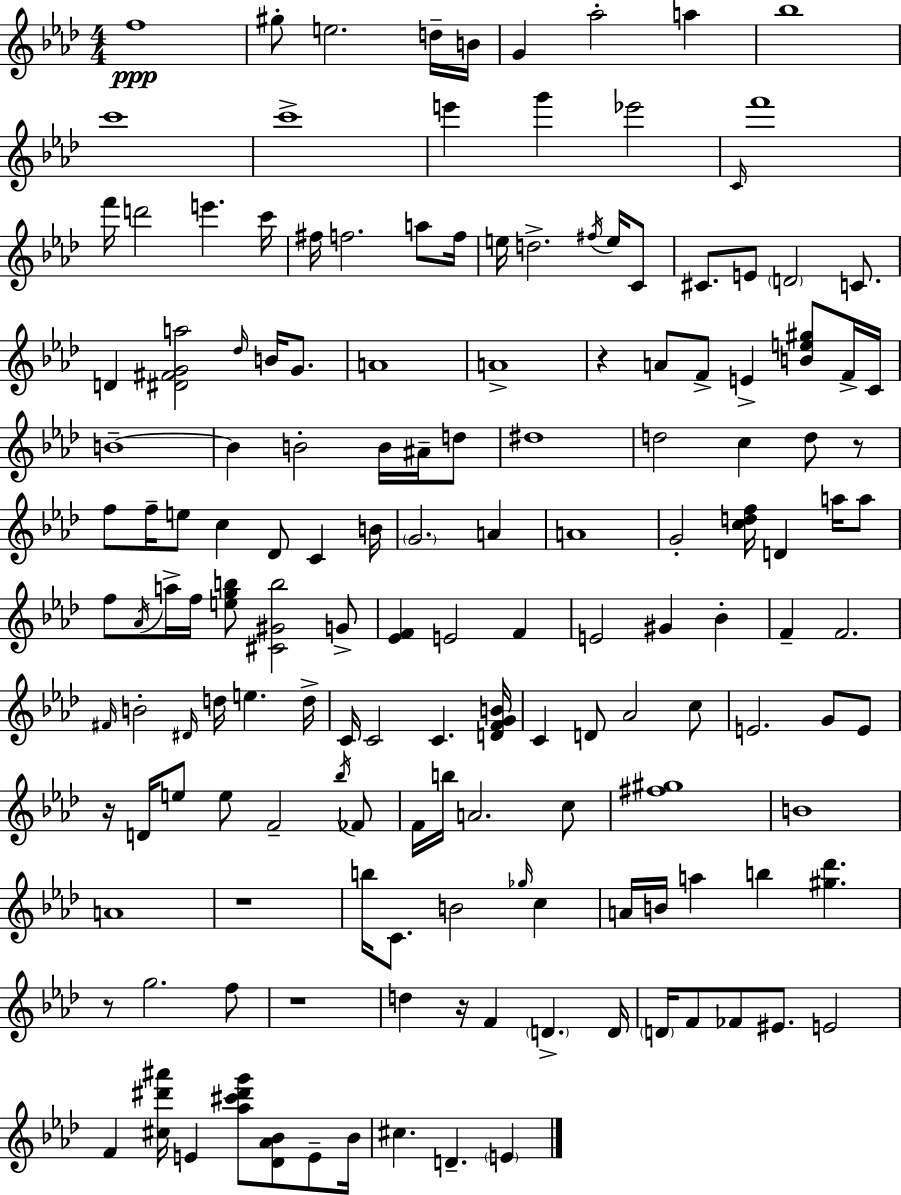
X:1
T:
M:4/4
L:1/8
K:Ab
!ppp!f8 | .^g =e6 !tenuto!=d/2 =B/2 | G2 .a4 =a2 | b8 |
c'8 | !accent!c'8 | =e'2 g'2 _e'4 | {C/2} f'8 |
f'/2 =d'4 =e'3 c'/2 | ^f/2 =f6 =a =f/2 | =e/2 !accent!=d6 {/^f/2} =e/2 C | ^C3/2 =E =D4 =C3/2 |
=D2 [^D^FG=a]4 {_d/2} =B/2 G3/2 | =A8 | !accent!=A8 | z2 =A !accent!F !accent!=E2 [=B=e^g] !accent!F/2 C/2 |
!tenuto!=B8- | =B2 .=B4 =B/2 !tenuto!^A/2 =d | ^d8 | =d4 c2 =d z |
f !tenuto!f/2 =e c2 D C2 =B/2 | G6 =A2 | =A8 | .G4 [c=df]/2 =D2 =a/2 =a |
f {/A/2} !accent!=a/2 f/2 [=eg=b] [^C^G=b]4 !accent!=G | [EF]2 =E4 F2 | =E4 ^G2 .B2 | !tenuto!F2 F6 |
{^F/2} .=B4 {^D/2} =d/2 =e3 !accent!=d/2 | C/2 C4 C3 [=DFG=B]/2 | C2 =D A4 c | =E6 G =E |
z/2 =D/2 =e =e !tenuto!F4 {/b/2} _F | F/2 =b/2 =A6 c | [^f^g]8 | =B8 |
=A8 | z8 | =b/2 C3/2 =B4 {_g/2} c2 | =A/2 =B/2 =a2 =b2 [^gd']3 |
z g6 f | z8 | =d2 z/2 F2 !accent!=D3 =D/2 | =D/2 F _F ^E3/2 =E4 |
F2 [^c^d'^a']/2 =E2 [_a^c'^d'g'] [_D_AB] !tenuto!=E B/2 | ^c3 !tenuto!=D3 =E2 |]